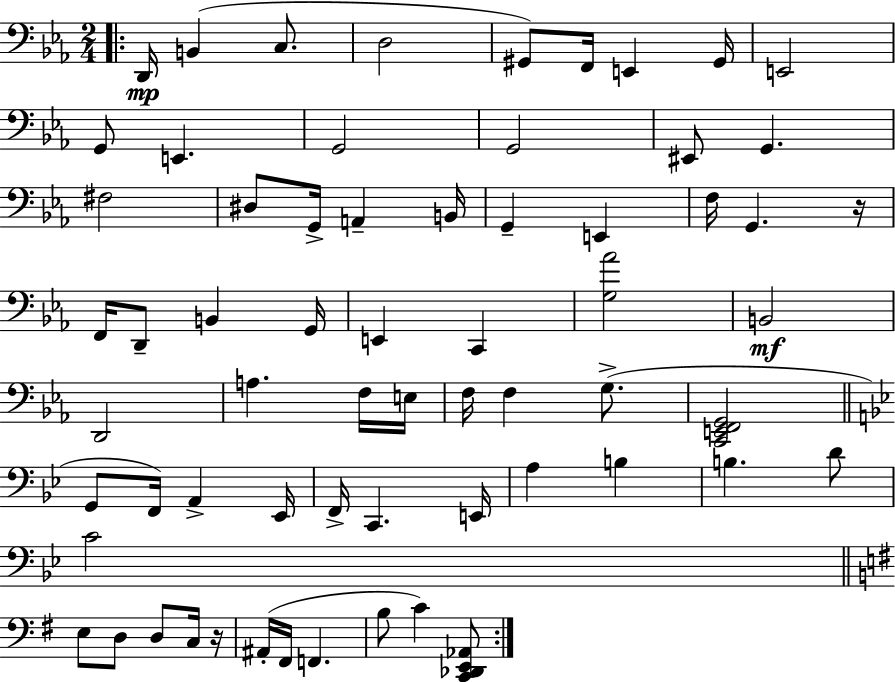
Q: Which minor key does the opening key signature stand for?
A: C minor